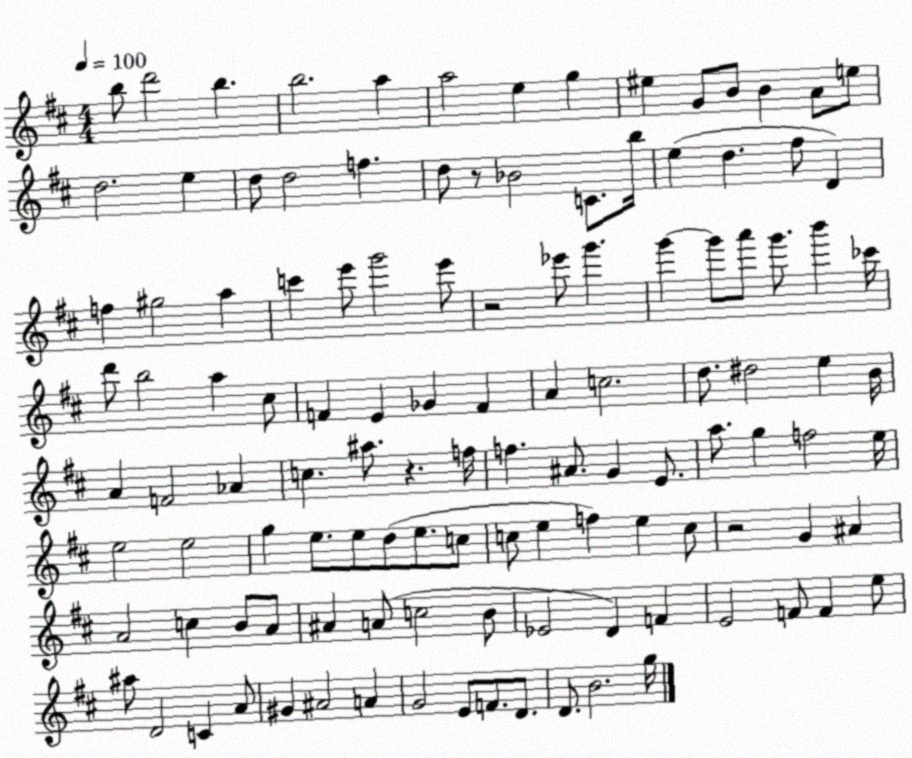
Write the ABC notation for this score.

X:1
T:
M:4/4
L:1/8
Q:1/4=100
K:D
b d'4 b3 | b6 a2 | a4 e2 g2 | ^e2 G B B2 A =e |
d6 e2 | d d4 =f3 | d z _B4 =C3/2 =b/2 | (e2 d3 f D2) |
=f2 ^g4 a2 | =c'2 e' g'4 e' | z4 _e' g'3 | g'2- g' a' g'3/2 b'2 _c'/2 |
d' b4 a2 c | =F2 E2 _G2 =F2 | A2 =c6 | d3/2 ^d4 e2 B/2 |
A2 =F4 _A2 | =c3 ^a3/2 z3 =f/2 | =f3 ^A3/2 G2 E3/2 | a3/2 g2 =f4 e/2 |
e4 e4 | g2 e3/2 e (d e3/2 =c | =c e2 =f2) e2 =c | z4 G2 ^A2 |
A4 =c2 B A | ^A2 (=A =c4 B | _E4 D2) =F2 | E4 =F =F2 e |
^a D4 =C2 =A | ^G2 ^A4 =A2 | G4 E =F3/2 D3/2 | D3/2 B6 g/2 |]